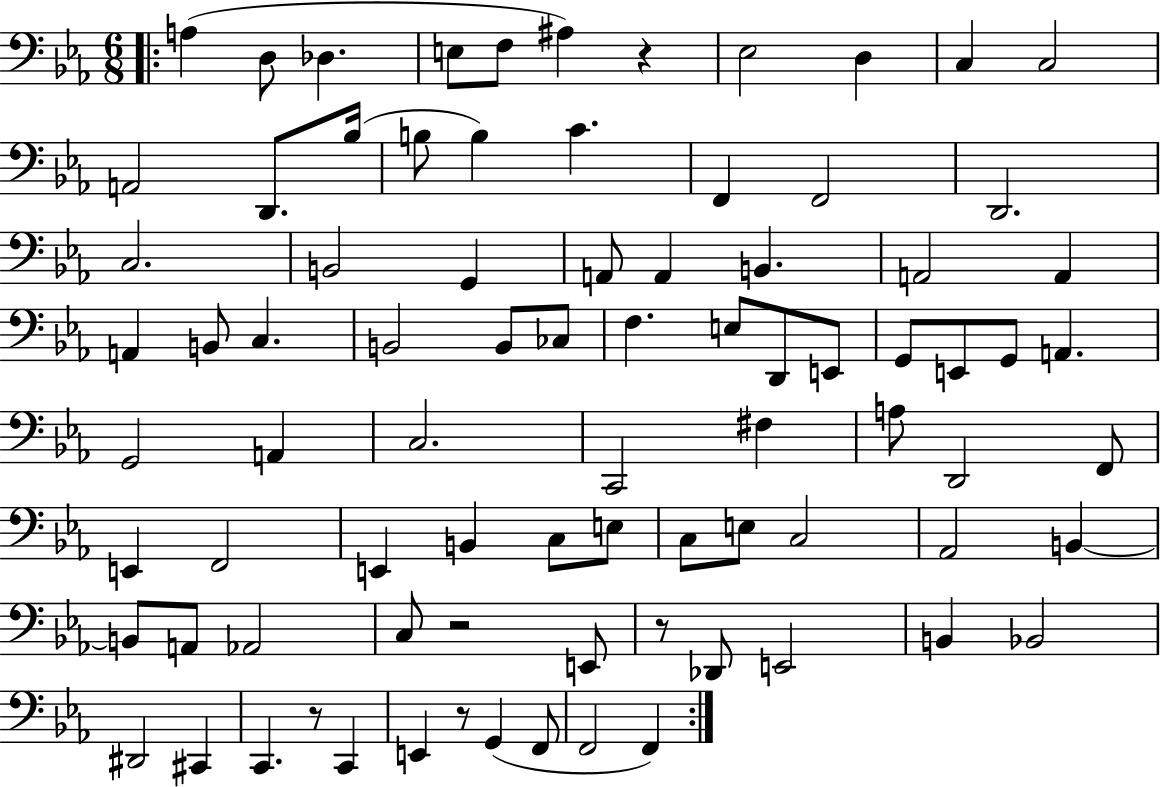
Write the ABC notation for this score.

X:1
T:
M:6/8
L:1/8
K:Eb clef=bass
|: (=A,2 D, _D,3 | =E, F, ^A,2) z2 | E,4 D,2 | C,2 C,4 |
=A,,4 D,,3/2 (B,/2 | =B, =B,2) C3 | F,,2 F,,4 | D,,6 |
C,6 | =B,,4 G,,2 | =A,, =A,,2 =B,,3 | =A,,4 =A,,2 |
=A,,2 =B,, C,3 | =B,,4 =B,, _C, | F,3 =E, D,, =E,, | G,, =E,, G,, =A,,3 |
G,,4 =A,,2 | C,6 | C,,4 ^F,2 | =A, D,,4 F,, |
=E,,2 F,,4 | =E,,2 =B,,2 C, =E, | C, =E, C,4 | A,,4 =B,,2- |
=B,, =A,, _A,,4 | C, z4 =E,, | z _D,, =E,,4 | =B,,2 _B,,4 |
^D,,4 ^C,,2 | C,,3 z C,,2 | =E,,2 z (G,,2 F,, | F,,4 F,,2) :|